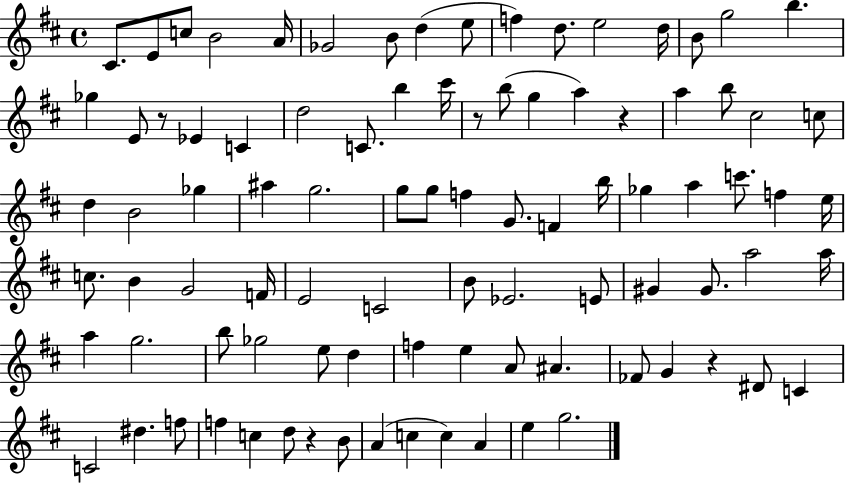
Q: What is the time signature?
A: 4/4